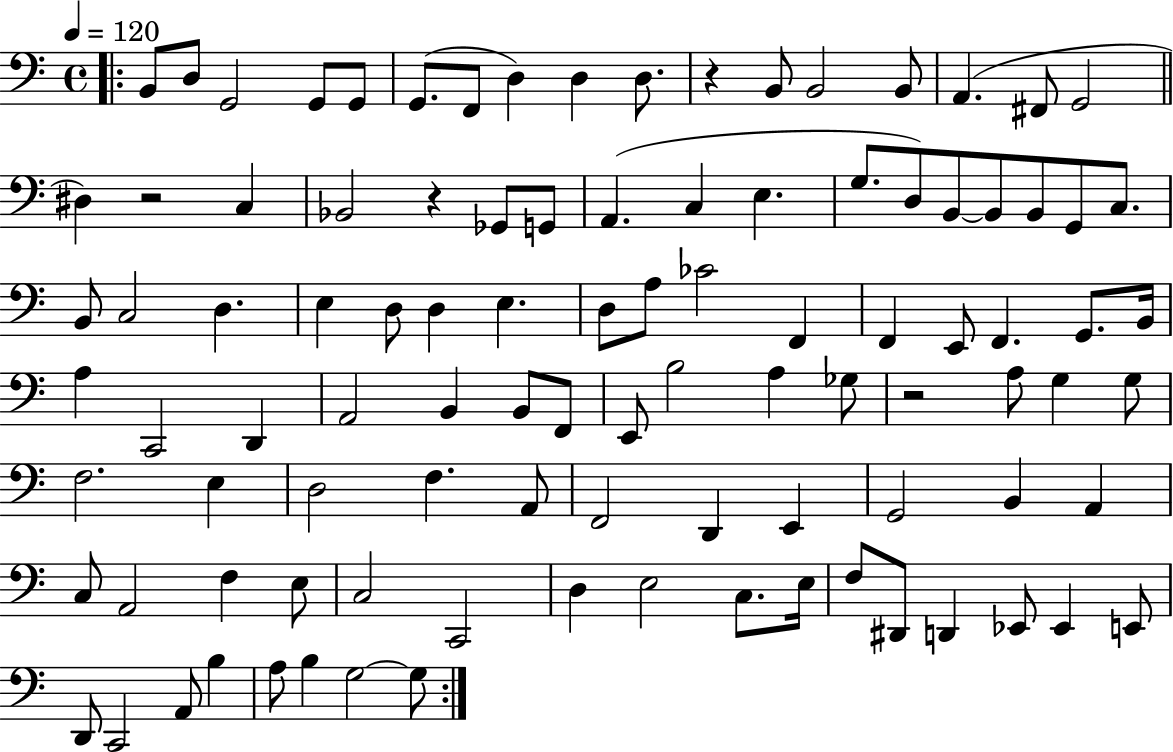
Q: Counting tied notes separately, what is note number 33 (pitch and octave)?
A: C3